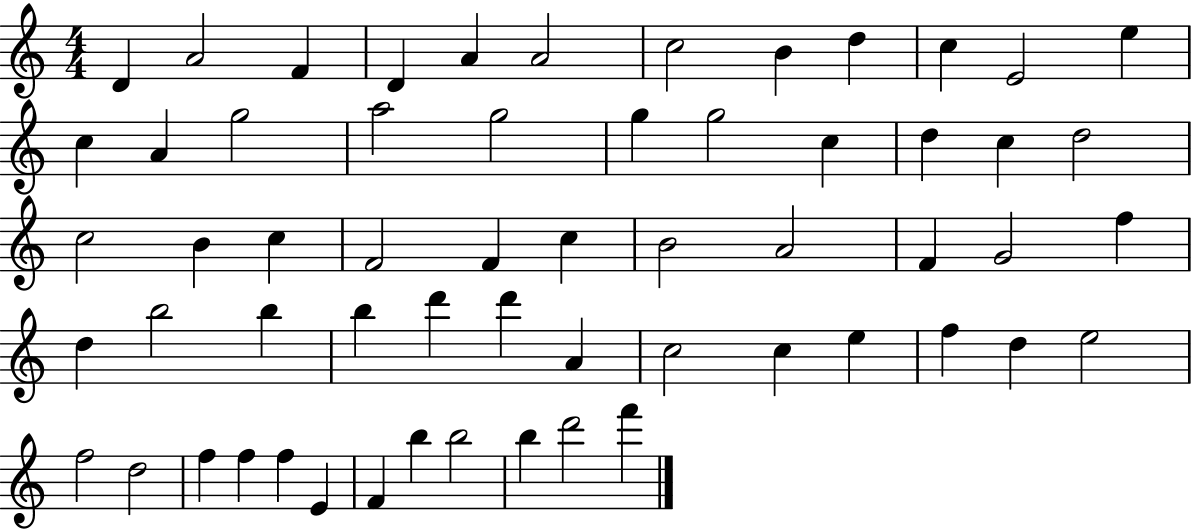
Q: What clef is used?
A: treble